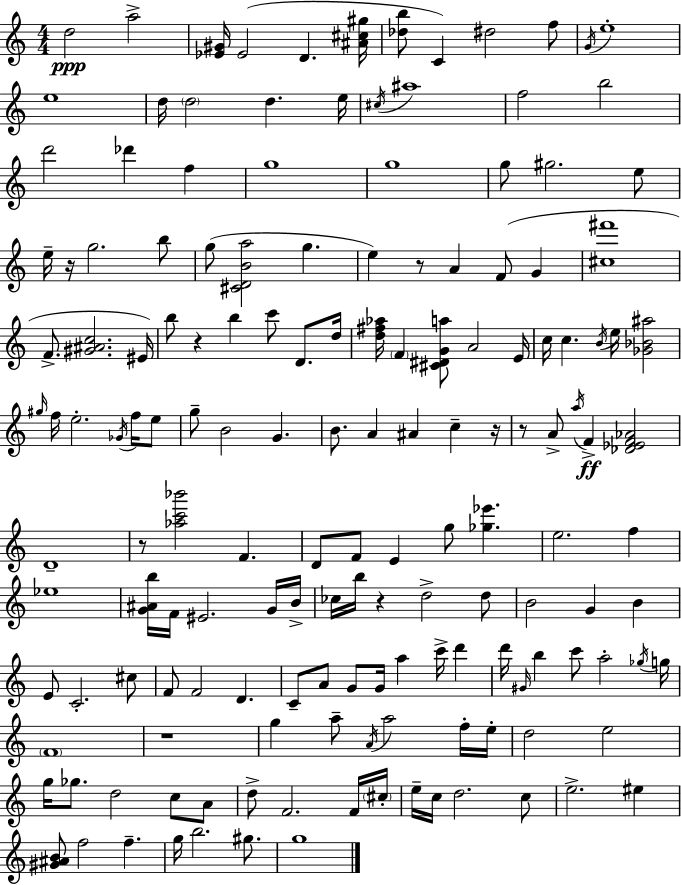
{
  \clef treble
  \numericTimeSignature
  \time 4/4
  \key a \minor
  d''2\ppp a''2-> | <ees' gis'>16 ees'2( d'4. <ais' cis'' gis''>16 | <des'' b''>8 c'4) dis''2 f''8 | \acciaccatura { g'16 } e''1-. | \break e''1 | d''16 \parenthesize d''2 d''4. e''16 | \acciaccatura { cis''16 } ais''1 | f''2 b''2 | \break d'''2 des'''4 f''4 | g''1 | g''1 | g''8 gis''2. e''8 | \break e''16-- r16 g''2. b''8 | g''8( <cis' d' b' a''>2 g''4. | e''4) r8 a'4 f'8( g'4 | <cis'' fis'''>1 | \break f'8.-> <gis' ais' c''>2. eis'16) | b''8 r4 b''4 c'''8 d'8. d''16 | <d'' fis'' aes''>16 \parenthesize f'4 <cis' dis' g' a''>8 a'2 e'16 | c''16 c''4. \acciaccatura { b'16 } e''16 <ges' bes' ais''>2 | \break \grace { gis''16 } f''16 e''2.-. \acciaccatura { ges'16 } f''16 e''8 | g''8-- b'2 g'4. | b'8. a'4 ais'4 c''4-- r16 | r8 a'8-> \acciaccatura { a''16 } f'4->\ff <des' ees' f' aes'>2 | \break d'1-- | r8 <aes'' c''' bes'''>2 f'4. | d'8 f'8 e'4 g''8 <ges'' ees'''>4. | e''2. f''4 | \break ees''1 | <g' ais' b''>16 f'16 eis'2. g'16 b'16-> | ces''16 b''16 r4 d''2-> d''8 | b'2 g'4 b'4 | \break e'8 c'2.-. cis''8 | f'8 f'2 d'4. | c'8-- a'8 g'8 g'16 a''4 c'''16-> d'''4 | d'''16 \grace { gis'16 } b''4 c'''8 a''2-. \acciaccatura { ges''16 } g''16 | \break \parenthesize f'1 | r1 | g''4 a''8-- \acciaccatura { a'16 } a''2 f''16-. e''16-. | d''2 e''2 | \break g''16 ges''8. d''2 c''8 a'8 | d''8-> f'2. f'16 \parenthesize cis''16-. | e''16-- c''16 d''2. c''8 | e''2.-> eis''4 | \break <gis' ais' b'>8 f''2 f''4.-- | g''16 b''2. gis''8. | g''1 | \bar "|."
}